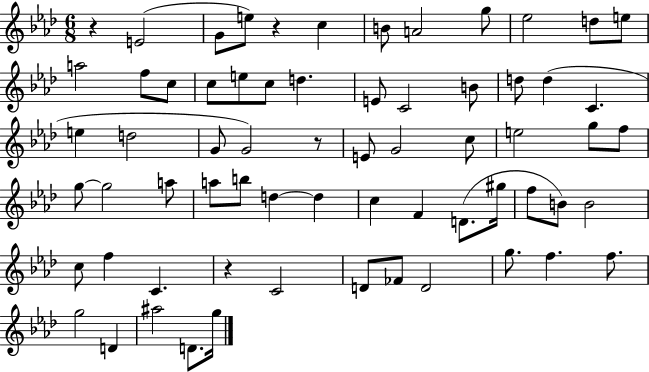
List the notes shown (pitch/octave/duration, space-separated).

R/q E4/h G4/e E5/e R/q C5/q B4/e A4/h G5/e Eb5/h D5/e E5/e A5/h F5/e C5/e C5/e E5/e C5/e D5/q. E4/e C4/h B4/e D5/e D5/q C4/q. E5/q D5/h G4/e G4/h R/e E4/e G4/h C5/e E5/h G5/e F5/e G5/e G5/h A5/e A5/e B5/e D5/q D5/q C5/q F4/q D4/e. G#5/s F5/e B4/e B4/h C5/e F5/q C4/q. R/q C4/h D4/e Fb4/e D4/h G5/e. F5/q. F5/e. G5/h D4/q A#5/h D4/e. G5/s